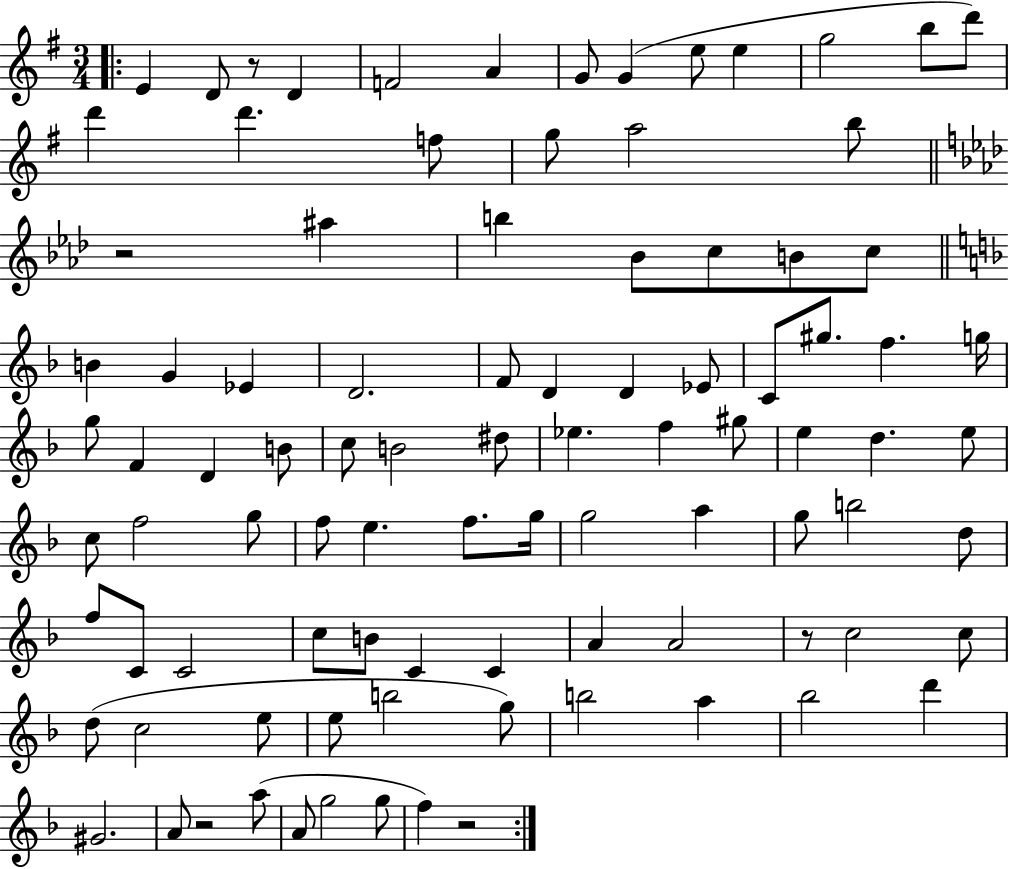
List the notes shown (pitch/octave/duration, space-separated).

E4/q D4/e R/e D4/q F4/h A4/q G4/e G4/q E5/e E5/q G5/h B5/e D6/e D6/q D6/q. F5/e G5/e A5/h B5/e R/h A#5/q B5/q Bb4/e C5/e B4/e C5/e B4/q G4/q Eb4/q D4/h. F4/e D4/q D4/q Eb4/e C4/e G#5/e. F5/q. G5/s G5/e F4/q D4/q B4/e C5/e B4/h D#5/e Eb5/q. F5/q G#5/e E5/q D5/q. E5/e C5/e F5/h G5/e F5/e E5/q. F5/e. G5/s G5/h A5/q G5/e B5/h D5/e F5/e C4/e C4/h C5/e B4/e C4/q C4/q A4/q A4/h R/e C5/h C5/e D5/e C5/h E5/e E5/e B5/h G5/e B5/h A5/q Bb5/h D6/q G#4/h. A4/e R/h A5/e A4/e G5/h G5/e F5/q R/h